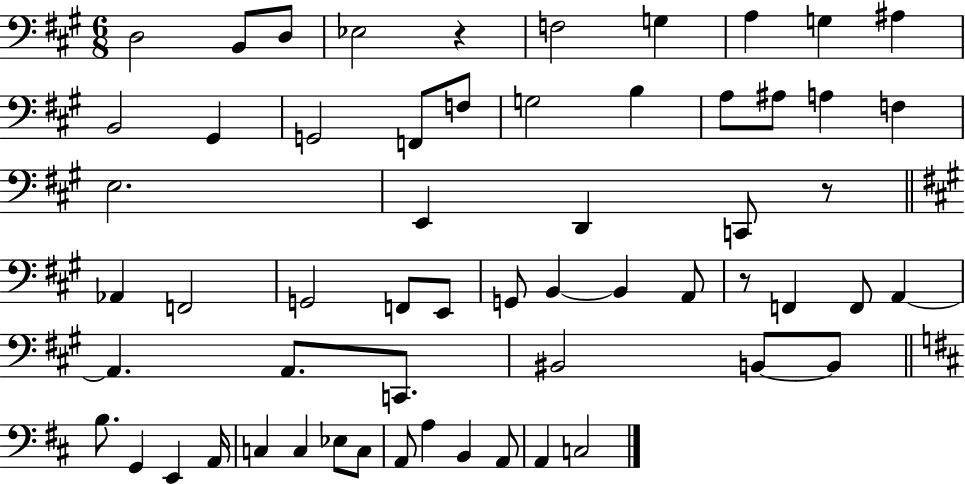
X:1
T:
M:6/8
L:1/8
K:A clef=bass
D,4 B,, D, | _E,4 z2 | =F,4 =G,2 | A,2 =G,2 ^A,2 |
B,,4 G,,2 | =G,,4 =F,, =F, | =G,4 B,2 | A, ^A, =A,2 =F,2 |
E,6 | E,,2 D,,2 =C,, z ||
K:A clef=bass
_A,,2 =F,,4 | =G,,4 =F,, E,, | =G,, B,,2- B,,2 A,, | z =F,,2 =F,, A,,2- |
A,,3 A,,3/2 =C,,3/2 | ^B,,4 =B,,- =B,, ||
K:D clef=bass
B,3/2 G,,2 E,,2 A,,/2 | =C,2 =C,2 _E, =C, | A,, A,2 B,,2 A,, | A,,2 =C,4 |]